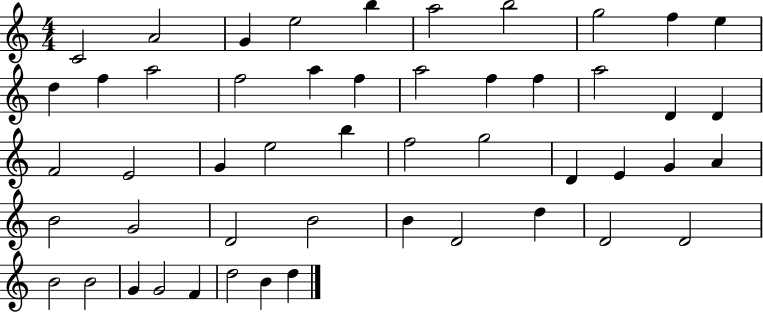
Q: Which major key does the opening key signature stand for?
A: C major